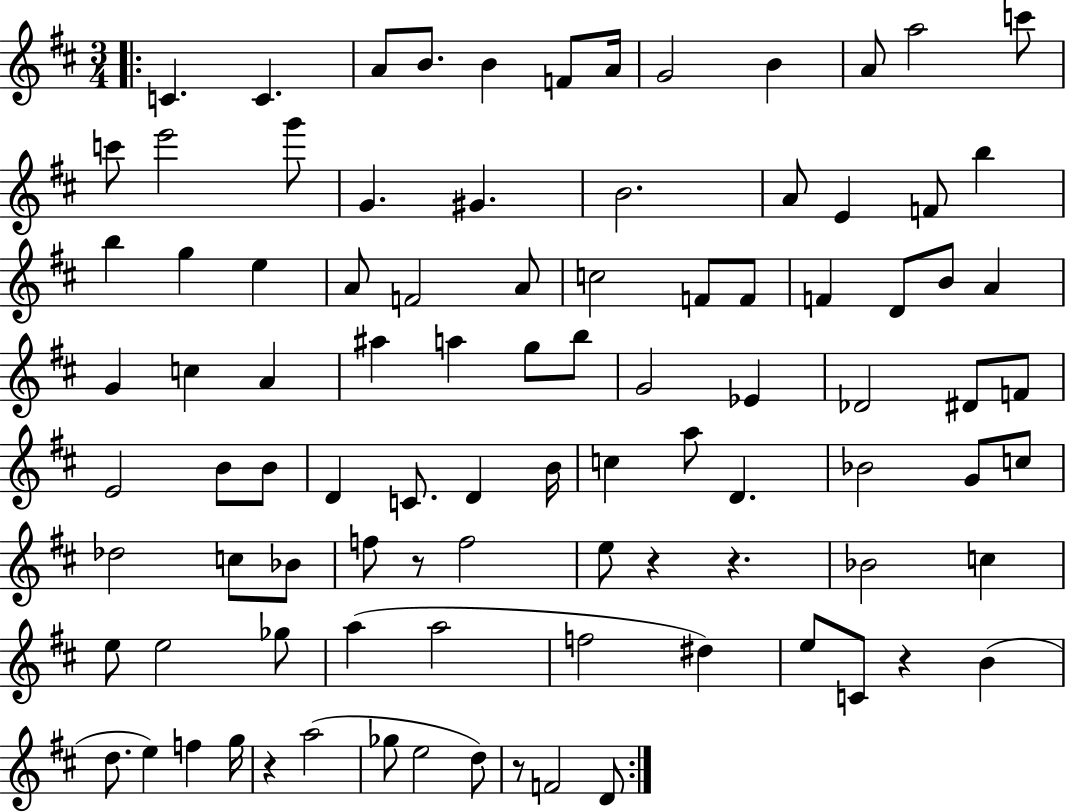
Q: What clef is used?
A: treble